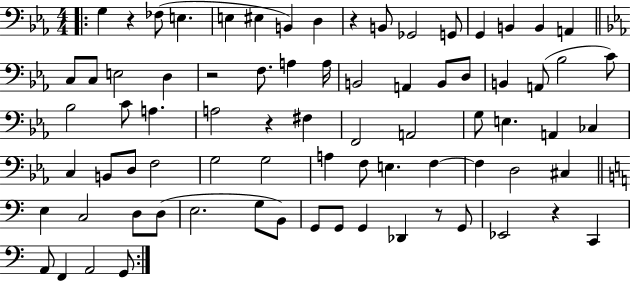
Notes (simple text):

G3/q R/q Fb3/e E3/q. E3/q E#3/q B2/q D3/q R/q B2/e Gb2/h G2/e G2/q B2/q B2/q A2/q C3/e C3/e E3/h D3/q R/h F3/e. A3/q A3/s B2/h A2/q B2/e D3/e B2/q A2/e Bb3/h C4/e Bb3/h C4/e A3/q. A3/h R/q F#3/q F2/h A2/h G3/e E3/q. A2/q Cb3/q C3/q B2/e D3/e F3/h G3/h G3/h A3/q F3/e E3/q. F3/q F3/q D3/h C#3/q E3/q C3/h D3/e D3/e E3/h. G3/e B2/e G2/e G2/e G2/q Db2/q R/e G2/e Eb2/h R/q C2/q A2/e F2/q A2/h G2/e